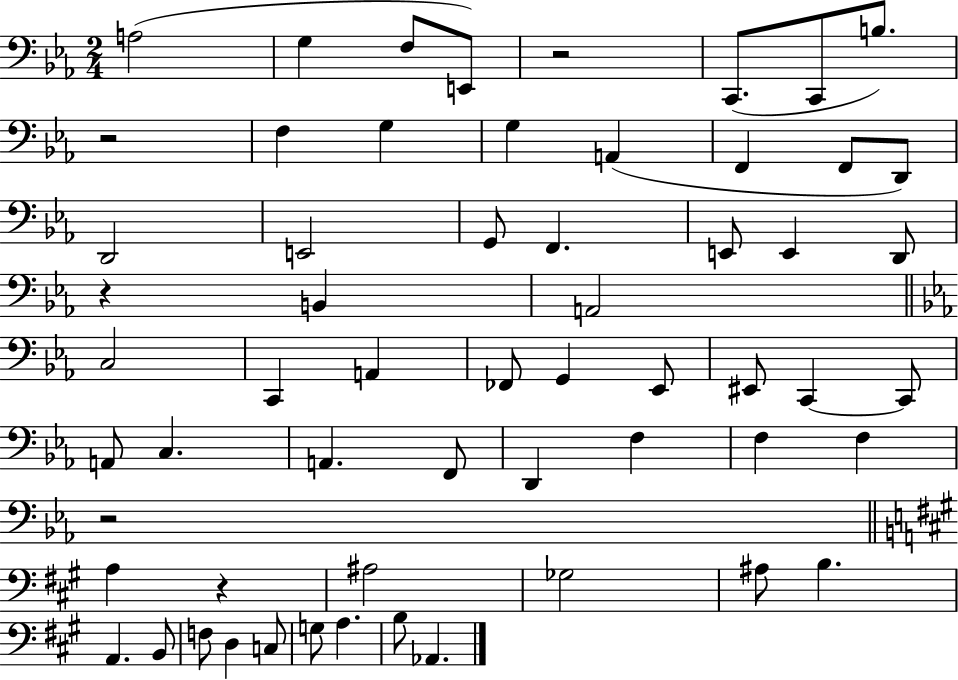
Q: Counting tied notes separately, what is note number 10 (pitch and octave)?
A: G3